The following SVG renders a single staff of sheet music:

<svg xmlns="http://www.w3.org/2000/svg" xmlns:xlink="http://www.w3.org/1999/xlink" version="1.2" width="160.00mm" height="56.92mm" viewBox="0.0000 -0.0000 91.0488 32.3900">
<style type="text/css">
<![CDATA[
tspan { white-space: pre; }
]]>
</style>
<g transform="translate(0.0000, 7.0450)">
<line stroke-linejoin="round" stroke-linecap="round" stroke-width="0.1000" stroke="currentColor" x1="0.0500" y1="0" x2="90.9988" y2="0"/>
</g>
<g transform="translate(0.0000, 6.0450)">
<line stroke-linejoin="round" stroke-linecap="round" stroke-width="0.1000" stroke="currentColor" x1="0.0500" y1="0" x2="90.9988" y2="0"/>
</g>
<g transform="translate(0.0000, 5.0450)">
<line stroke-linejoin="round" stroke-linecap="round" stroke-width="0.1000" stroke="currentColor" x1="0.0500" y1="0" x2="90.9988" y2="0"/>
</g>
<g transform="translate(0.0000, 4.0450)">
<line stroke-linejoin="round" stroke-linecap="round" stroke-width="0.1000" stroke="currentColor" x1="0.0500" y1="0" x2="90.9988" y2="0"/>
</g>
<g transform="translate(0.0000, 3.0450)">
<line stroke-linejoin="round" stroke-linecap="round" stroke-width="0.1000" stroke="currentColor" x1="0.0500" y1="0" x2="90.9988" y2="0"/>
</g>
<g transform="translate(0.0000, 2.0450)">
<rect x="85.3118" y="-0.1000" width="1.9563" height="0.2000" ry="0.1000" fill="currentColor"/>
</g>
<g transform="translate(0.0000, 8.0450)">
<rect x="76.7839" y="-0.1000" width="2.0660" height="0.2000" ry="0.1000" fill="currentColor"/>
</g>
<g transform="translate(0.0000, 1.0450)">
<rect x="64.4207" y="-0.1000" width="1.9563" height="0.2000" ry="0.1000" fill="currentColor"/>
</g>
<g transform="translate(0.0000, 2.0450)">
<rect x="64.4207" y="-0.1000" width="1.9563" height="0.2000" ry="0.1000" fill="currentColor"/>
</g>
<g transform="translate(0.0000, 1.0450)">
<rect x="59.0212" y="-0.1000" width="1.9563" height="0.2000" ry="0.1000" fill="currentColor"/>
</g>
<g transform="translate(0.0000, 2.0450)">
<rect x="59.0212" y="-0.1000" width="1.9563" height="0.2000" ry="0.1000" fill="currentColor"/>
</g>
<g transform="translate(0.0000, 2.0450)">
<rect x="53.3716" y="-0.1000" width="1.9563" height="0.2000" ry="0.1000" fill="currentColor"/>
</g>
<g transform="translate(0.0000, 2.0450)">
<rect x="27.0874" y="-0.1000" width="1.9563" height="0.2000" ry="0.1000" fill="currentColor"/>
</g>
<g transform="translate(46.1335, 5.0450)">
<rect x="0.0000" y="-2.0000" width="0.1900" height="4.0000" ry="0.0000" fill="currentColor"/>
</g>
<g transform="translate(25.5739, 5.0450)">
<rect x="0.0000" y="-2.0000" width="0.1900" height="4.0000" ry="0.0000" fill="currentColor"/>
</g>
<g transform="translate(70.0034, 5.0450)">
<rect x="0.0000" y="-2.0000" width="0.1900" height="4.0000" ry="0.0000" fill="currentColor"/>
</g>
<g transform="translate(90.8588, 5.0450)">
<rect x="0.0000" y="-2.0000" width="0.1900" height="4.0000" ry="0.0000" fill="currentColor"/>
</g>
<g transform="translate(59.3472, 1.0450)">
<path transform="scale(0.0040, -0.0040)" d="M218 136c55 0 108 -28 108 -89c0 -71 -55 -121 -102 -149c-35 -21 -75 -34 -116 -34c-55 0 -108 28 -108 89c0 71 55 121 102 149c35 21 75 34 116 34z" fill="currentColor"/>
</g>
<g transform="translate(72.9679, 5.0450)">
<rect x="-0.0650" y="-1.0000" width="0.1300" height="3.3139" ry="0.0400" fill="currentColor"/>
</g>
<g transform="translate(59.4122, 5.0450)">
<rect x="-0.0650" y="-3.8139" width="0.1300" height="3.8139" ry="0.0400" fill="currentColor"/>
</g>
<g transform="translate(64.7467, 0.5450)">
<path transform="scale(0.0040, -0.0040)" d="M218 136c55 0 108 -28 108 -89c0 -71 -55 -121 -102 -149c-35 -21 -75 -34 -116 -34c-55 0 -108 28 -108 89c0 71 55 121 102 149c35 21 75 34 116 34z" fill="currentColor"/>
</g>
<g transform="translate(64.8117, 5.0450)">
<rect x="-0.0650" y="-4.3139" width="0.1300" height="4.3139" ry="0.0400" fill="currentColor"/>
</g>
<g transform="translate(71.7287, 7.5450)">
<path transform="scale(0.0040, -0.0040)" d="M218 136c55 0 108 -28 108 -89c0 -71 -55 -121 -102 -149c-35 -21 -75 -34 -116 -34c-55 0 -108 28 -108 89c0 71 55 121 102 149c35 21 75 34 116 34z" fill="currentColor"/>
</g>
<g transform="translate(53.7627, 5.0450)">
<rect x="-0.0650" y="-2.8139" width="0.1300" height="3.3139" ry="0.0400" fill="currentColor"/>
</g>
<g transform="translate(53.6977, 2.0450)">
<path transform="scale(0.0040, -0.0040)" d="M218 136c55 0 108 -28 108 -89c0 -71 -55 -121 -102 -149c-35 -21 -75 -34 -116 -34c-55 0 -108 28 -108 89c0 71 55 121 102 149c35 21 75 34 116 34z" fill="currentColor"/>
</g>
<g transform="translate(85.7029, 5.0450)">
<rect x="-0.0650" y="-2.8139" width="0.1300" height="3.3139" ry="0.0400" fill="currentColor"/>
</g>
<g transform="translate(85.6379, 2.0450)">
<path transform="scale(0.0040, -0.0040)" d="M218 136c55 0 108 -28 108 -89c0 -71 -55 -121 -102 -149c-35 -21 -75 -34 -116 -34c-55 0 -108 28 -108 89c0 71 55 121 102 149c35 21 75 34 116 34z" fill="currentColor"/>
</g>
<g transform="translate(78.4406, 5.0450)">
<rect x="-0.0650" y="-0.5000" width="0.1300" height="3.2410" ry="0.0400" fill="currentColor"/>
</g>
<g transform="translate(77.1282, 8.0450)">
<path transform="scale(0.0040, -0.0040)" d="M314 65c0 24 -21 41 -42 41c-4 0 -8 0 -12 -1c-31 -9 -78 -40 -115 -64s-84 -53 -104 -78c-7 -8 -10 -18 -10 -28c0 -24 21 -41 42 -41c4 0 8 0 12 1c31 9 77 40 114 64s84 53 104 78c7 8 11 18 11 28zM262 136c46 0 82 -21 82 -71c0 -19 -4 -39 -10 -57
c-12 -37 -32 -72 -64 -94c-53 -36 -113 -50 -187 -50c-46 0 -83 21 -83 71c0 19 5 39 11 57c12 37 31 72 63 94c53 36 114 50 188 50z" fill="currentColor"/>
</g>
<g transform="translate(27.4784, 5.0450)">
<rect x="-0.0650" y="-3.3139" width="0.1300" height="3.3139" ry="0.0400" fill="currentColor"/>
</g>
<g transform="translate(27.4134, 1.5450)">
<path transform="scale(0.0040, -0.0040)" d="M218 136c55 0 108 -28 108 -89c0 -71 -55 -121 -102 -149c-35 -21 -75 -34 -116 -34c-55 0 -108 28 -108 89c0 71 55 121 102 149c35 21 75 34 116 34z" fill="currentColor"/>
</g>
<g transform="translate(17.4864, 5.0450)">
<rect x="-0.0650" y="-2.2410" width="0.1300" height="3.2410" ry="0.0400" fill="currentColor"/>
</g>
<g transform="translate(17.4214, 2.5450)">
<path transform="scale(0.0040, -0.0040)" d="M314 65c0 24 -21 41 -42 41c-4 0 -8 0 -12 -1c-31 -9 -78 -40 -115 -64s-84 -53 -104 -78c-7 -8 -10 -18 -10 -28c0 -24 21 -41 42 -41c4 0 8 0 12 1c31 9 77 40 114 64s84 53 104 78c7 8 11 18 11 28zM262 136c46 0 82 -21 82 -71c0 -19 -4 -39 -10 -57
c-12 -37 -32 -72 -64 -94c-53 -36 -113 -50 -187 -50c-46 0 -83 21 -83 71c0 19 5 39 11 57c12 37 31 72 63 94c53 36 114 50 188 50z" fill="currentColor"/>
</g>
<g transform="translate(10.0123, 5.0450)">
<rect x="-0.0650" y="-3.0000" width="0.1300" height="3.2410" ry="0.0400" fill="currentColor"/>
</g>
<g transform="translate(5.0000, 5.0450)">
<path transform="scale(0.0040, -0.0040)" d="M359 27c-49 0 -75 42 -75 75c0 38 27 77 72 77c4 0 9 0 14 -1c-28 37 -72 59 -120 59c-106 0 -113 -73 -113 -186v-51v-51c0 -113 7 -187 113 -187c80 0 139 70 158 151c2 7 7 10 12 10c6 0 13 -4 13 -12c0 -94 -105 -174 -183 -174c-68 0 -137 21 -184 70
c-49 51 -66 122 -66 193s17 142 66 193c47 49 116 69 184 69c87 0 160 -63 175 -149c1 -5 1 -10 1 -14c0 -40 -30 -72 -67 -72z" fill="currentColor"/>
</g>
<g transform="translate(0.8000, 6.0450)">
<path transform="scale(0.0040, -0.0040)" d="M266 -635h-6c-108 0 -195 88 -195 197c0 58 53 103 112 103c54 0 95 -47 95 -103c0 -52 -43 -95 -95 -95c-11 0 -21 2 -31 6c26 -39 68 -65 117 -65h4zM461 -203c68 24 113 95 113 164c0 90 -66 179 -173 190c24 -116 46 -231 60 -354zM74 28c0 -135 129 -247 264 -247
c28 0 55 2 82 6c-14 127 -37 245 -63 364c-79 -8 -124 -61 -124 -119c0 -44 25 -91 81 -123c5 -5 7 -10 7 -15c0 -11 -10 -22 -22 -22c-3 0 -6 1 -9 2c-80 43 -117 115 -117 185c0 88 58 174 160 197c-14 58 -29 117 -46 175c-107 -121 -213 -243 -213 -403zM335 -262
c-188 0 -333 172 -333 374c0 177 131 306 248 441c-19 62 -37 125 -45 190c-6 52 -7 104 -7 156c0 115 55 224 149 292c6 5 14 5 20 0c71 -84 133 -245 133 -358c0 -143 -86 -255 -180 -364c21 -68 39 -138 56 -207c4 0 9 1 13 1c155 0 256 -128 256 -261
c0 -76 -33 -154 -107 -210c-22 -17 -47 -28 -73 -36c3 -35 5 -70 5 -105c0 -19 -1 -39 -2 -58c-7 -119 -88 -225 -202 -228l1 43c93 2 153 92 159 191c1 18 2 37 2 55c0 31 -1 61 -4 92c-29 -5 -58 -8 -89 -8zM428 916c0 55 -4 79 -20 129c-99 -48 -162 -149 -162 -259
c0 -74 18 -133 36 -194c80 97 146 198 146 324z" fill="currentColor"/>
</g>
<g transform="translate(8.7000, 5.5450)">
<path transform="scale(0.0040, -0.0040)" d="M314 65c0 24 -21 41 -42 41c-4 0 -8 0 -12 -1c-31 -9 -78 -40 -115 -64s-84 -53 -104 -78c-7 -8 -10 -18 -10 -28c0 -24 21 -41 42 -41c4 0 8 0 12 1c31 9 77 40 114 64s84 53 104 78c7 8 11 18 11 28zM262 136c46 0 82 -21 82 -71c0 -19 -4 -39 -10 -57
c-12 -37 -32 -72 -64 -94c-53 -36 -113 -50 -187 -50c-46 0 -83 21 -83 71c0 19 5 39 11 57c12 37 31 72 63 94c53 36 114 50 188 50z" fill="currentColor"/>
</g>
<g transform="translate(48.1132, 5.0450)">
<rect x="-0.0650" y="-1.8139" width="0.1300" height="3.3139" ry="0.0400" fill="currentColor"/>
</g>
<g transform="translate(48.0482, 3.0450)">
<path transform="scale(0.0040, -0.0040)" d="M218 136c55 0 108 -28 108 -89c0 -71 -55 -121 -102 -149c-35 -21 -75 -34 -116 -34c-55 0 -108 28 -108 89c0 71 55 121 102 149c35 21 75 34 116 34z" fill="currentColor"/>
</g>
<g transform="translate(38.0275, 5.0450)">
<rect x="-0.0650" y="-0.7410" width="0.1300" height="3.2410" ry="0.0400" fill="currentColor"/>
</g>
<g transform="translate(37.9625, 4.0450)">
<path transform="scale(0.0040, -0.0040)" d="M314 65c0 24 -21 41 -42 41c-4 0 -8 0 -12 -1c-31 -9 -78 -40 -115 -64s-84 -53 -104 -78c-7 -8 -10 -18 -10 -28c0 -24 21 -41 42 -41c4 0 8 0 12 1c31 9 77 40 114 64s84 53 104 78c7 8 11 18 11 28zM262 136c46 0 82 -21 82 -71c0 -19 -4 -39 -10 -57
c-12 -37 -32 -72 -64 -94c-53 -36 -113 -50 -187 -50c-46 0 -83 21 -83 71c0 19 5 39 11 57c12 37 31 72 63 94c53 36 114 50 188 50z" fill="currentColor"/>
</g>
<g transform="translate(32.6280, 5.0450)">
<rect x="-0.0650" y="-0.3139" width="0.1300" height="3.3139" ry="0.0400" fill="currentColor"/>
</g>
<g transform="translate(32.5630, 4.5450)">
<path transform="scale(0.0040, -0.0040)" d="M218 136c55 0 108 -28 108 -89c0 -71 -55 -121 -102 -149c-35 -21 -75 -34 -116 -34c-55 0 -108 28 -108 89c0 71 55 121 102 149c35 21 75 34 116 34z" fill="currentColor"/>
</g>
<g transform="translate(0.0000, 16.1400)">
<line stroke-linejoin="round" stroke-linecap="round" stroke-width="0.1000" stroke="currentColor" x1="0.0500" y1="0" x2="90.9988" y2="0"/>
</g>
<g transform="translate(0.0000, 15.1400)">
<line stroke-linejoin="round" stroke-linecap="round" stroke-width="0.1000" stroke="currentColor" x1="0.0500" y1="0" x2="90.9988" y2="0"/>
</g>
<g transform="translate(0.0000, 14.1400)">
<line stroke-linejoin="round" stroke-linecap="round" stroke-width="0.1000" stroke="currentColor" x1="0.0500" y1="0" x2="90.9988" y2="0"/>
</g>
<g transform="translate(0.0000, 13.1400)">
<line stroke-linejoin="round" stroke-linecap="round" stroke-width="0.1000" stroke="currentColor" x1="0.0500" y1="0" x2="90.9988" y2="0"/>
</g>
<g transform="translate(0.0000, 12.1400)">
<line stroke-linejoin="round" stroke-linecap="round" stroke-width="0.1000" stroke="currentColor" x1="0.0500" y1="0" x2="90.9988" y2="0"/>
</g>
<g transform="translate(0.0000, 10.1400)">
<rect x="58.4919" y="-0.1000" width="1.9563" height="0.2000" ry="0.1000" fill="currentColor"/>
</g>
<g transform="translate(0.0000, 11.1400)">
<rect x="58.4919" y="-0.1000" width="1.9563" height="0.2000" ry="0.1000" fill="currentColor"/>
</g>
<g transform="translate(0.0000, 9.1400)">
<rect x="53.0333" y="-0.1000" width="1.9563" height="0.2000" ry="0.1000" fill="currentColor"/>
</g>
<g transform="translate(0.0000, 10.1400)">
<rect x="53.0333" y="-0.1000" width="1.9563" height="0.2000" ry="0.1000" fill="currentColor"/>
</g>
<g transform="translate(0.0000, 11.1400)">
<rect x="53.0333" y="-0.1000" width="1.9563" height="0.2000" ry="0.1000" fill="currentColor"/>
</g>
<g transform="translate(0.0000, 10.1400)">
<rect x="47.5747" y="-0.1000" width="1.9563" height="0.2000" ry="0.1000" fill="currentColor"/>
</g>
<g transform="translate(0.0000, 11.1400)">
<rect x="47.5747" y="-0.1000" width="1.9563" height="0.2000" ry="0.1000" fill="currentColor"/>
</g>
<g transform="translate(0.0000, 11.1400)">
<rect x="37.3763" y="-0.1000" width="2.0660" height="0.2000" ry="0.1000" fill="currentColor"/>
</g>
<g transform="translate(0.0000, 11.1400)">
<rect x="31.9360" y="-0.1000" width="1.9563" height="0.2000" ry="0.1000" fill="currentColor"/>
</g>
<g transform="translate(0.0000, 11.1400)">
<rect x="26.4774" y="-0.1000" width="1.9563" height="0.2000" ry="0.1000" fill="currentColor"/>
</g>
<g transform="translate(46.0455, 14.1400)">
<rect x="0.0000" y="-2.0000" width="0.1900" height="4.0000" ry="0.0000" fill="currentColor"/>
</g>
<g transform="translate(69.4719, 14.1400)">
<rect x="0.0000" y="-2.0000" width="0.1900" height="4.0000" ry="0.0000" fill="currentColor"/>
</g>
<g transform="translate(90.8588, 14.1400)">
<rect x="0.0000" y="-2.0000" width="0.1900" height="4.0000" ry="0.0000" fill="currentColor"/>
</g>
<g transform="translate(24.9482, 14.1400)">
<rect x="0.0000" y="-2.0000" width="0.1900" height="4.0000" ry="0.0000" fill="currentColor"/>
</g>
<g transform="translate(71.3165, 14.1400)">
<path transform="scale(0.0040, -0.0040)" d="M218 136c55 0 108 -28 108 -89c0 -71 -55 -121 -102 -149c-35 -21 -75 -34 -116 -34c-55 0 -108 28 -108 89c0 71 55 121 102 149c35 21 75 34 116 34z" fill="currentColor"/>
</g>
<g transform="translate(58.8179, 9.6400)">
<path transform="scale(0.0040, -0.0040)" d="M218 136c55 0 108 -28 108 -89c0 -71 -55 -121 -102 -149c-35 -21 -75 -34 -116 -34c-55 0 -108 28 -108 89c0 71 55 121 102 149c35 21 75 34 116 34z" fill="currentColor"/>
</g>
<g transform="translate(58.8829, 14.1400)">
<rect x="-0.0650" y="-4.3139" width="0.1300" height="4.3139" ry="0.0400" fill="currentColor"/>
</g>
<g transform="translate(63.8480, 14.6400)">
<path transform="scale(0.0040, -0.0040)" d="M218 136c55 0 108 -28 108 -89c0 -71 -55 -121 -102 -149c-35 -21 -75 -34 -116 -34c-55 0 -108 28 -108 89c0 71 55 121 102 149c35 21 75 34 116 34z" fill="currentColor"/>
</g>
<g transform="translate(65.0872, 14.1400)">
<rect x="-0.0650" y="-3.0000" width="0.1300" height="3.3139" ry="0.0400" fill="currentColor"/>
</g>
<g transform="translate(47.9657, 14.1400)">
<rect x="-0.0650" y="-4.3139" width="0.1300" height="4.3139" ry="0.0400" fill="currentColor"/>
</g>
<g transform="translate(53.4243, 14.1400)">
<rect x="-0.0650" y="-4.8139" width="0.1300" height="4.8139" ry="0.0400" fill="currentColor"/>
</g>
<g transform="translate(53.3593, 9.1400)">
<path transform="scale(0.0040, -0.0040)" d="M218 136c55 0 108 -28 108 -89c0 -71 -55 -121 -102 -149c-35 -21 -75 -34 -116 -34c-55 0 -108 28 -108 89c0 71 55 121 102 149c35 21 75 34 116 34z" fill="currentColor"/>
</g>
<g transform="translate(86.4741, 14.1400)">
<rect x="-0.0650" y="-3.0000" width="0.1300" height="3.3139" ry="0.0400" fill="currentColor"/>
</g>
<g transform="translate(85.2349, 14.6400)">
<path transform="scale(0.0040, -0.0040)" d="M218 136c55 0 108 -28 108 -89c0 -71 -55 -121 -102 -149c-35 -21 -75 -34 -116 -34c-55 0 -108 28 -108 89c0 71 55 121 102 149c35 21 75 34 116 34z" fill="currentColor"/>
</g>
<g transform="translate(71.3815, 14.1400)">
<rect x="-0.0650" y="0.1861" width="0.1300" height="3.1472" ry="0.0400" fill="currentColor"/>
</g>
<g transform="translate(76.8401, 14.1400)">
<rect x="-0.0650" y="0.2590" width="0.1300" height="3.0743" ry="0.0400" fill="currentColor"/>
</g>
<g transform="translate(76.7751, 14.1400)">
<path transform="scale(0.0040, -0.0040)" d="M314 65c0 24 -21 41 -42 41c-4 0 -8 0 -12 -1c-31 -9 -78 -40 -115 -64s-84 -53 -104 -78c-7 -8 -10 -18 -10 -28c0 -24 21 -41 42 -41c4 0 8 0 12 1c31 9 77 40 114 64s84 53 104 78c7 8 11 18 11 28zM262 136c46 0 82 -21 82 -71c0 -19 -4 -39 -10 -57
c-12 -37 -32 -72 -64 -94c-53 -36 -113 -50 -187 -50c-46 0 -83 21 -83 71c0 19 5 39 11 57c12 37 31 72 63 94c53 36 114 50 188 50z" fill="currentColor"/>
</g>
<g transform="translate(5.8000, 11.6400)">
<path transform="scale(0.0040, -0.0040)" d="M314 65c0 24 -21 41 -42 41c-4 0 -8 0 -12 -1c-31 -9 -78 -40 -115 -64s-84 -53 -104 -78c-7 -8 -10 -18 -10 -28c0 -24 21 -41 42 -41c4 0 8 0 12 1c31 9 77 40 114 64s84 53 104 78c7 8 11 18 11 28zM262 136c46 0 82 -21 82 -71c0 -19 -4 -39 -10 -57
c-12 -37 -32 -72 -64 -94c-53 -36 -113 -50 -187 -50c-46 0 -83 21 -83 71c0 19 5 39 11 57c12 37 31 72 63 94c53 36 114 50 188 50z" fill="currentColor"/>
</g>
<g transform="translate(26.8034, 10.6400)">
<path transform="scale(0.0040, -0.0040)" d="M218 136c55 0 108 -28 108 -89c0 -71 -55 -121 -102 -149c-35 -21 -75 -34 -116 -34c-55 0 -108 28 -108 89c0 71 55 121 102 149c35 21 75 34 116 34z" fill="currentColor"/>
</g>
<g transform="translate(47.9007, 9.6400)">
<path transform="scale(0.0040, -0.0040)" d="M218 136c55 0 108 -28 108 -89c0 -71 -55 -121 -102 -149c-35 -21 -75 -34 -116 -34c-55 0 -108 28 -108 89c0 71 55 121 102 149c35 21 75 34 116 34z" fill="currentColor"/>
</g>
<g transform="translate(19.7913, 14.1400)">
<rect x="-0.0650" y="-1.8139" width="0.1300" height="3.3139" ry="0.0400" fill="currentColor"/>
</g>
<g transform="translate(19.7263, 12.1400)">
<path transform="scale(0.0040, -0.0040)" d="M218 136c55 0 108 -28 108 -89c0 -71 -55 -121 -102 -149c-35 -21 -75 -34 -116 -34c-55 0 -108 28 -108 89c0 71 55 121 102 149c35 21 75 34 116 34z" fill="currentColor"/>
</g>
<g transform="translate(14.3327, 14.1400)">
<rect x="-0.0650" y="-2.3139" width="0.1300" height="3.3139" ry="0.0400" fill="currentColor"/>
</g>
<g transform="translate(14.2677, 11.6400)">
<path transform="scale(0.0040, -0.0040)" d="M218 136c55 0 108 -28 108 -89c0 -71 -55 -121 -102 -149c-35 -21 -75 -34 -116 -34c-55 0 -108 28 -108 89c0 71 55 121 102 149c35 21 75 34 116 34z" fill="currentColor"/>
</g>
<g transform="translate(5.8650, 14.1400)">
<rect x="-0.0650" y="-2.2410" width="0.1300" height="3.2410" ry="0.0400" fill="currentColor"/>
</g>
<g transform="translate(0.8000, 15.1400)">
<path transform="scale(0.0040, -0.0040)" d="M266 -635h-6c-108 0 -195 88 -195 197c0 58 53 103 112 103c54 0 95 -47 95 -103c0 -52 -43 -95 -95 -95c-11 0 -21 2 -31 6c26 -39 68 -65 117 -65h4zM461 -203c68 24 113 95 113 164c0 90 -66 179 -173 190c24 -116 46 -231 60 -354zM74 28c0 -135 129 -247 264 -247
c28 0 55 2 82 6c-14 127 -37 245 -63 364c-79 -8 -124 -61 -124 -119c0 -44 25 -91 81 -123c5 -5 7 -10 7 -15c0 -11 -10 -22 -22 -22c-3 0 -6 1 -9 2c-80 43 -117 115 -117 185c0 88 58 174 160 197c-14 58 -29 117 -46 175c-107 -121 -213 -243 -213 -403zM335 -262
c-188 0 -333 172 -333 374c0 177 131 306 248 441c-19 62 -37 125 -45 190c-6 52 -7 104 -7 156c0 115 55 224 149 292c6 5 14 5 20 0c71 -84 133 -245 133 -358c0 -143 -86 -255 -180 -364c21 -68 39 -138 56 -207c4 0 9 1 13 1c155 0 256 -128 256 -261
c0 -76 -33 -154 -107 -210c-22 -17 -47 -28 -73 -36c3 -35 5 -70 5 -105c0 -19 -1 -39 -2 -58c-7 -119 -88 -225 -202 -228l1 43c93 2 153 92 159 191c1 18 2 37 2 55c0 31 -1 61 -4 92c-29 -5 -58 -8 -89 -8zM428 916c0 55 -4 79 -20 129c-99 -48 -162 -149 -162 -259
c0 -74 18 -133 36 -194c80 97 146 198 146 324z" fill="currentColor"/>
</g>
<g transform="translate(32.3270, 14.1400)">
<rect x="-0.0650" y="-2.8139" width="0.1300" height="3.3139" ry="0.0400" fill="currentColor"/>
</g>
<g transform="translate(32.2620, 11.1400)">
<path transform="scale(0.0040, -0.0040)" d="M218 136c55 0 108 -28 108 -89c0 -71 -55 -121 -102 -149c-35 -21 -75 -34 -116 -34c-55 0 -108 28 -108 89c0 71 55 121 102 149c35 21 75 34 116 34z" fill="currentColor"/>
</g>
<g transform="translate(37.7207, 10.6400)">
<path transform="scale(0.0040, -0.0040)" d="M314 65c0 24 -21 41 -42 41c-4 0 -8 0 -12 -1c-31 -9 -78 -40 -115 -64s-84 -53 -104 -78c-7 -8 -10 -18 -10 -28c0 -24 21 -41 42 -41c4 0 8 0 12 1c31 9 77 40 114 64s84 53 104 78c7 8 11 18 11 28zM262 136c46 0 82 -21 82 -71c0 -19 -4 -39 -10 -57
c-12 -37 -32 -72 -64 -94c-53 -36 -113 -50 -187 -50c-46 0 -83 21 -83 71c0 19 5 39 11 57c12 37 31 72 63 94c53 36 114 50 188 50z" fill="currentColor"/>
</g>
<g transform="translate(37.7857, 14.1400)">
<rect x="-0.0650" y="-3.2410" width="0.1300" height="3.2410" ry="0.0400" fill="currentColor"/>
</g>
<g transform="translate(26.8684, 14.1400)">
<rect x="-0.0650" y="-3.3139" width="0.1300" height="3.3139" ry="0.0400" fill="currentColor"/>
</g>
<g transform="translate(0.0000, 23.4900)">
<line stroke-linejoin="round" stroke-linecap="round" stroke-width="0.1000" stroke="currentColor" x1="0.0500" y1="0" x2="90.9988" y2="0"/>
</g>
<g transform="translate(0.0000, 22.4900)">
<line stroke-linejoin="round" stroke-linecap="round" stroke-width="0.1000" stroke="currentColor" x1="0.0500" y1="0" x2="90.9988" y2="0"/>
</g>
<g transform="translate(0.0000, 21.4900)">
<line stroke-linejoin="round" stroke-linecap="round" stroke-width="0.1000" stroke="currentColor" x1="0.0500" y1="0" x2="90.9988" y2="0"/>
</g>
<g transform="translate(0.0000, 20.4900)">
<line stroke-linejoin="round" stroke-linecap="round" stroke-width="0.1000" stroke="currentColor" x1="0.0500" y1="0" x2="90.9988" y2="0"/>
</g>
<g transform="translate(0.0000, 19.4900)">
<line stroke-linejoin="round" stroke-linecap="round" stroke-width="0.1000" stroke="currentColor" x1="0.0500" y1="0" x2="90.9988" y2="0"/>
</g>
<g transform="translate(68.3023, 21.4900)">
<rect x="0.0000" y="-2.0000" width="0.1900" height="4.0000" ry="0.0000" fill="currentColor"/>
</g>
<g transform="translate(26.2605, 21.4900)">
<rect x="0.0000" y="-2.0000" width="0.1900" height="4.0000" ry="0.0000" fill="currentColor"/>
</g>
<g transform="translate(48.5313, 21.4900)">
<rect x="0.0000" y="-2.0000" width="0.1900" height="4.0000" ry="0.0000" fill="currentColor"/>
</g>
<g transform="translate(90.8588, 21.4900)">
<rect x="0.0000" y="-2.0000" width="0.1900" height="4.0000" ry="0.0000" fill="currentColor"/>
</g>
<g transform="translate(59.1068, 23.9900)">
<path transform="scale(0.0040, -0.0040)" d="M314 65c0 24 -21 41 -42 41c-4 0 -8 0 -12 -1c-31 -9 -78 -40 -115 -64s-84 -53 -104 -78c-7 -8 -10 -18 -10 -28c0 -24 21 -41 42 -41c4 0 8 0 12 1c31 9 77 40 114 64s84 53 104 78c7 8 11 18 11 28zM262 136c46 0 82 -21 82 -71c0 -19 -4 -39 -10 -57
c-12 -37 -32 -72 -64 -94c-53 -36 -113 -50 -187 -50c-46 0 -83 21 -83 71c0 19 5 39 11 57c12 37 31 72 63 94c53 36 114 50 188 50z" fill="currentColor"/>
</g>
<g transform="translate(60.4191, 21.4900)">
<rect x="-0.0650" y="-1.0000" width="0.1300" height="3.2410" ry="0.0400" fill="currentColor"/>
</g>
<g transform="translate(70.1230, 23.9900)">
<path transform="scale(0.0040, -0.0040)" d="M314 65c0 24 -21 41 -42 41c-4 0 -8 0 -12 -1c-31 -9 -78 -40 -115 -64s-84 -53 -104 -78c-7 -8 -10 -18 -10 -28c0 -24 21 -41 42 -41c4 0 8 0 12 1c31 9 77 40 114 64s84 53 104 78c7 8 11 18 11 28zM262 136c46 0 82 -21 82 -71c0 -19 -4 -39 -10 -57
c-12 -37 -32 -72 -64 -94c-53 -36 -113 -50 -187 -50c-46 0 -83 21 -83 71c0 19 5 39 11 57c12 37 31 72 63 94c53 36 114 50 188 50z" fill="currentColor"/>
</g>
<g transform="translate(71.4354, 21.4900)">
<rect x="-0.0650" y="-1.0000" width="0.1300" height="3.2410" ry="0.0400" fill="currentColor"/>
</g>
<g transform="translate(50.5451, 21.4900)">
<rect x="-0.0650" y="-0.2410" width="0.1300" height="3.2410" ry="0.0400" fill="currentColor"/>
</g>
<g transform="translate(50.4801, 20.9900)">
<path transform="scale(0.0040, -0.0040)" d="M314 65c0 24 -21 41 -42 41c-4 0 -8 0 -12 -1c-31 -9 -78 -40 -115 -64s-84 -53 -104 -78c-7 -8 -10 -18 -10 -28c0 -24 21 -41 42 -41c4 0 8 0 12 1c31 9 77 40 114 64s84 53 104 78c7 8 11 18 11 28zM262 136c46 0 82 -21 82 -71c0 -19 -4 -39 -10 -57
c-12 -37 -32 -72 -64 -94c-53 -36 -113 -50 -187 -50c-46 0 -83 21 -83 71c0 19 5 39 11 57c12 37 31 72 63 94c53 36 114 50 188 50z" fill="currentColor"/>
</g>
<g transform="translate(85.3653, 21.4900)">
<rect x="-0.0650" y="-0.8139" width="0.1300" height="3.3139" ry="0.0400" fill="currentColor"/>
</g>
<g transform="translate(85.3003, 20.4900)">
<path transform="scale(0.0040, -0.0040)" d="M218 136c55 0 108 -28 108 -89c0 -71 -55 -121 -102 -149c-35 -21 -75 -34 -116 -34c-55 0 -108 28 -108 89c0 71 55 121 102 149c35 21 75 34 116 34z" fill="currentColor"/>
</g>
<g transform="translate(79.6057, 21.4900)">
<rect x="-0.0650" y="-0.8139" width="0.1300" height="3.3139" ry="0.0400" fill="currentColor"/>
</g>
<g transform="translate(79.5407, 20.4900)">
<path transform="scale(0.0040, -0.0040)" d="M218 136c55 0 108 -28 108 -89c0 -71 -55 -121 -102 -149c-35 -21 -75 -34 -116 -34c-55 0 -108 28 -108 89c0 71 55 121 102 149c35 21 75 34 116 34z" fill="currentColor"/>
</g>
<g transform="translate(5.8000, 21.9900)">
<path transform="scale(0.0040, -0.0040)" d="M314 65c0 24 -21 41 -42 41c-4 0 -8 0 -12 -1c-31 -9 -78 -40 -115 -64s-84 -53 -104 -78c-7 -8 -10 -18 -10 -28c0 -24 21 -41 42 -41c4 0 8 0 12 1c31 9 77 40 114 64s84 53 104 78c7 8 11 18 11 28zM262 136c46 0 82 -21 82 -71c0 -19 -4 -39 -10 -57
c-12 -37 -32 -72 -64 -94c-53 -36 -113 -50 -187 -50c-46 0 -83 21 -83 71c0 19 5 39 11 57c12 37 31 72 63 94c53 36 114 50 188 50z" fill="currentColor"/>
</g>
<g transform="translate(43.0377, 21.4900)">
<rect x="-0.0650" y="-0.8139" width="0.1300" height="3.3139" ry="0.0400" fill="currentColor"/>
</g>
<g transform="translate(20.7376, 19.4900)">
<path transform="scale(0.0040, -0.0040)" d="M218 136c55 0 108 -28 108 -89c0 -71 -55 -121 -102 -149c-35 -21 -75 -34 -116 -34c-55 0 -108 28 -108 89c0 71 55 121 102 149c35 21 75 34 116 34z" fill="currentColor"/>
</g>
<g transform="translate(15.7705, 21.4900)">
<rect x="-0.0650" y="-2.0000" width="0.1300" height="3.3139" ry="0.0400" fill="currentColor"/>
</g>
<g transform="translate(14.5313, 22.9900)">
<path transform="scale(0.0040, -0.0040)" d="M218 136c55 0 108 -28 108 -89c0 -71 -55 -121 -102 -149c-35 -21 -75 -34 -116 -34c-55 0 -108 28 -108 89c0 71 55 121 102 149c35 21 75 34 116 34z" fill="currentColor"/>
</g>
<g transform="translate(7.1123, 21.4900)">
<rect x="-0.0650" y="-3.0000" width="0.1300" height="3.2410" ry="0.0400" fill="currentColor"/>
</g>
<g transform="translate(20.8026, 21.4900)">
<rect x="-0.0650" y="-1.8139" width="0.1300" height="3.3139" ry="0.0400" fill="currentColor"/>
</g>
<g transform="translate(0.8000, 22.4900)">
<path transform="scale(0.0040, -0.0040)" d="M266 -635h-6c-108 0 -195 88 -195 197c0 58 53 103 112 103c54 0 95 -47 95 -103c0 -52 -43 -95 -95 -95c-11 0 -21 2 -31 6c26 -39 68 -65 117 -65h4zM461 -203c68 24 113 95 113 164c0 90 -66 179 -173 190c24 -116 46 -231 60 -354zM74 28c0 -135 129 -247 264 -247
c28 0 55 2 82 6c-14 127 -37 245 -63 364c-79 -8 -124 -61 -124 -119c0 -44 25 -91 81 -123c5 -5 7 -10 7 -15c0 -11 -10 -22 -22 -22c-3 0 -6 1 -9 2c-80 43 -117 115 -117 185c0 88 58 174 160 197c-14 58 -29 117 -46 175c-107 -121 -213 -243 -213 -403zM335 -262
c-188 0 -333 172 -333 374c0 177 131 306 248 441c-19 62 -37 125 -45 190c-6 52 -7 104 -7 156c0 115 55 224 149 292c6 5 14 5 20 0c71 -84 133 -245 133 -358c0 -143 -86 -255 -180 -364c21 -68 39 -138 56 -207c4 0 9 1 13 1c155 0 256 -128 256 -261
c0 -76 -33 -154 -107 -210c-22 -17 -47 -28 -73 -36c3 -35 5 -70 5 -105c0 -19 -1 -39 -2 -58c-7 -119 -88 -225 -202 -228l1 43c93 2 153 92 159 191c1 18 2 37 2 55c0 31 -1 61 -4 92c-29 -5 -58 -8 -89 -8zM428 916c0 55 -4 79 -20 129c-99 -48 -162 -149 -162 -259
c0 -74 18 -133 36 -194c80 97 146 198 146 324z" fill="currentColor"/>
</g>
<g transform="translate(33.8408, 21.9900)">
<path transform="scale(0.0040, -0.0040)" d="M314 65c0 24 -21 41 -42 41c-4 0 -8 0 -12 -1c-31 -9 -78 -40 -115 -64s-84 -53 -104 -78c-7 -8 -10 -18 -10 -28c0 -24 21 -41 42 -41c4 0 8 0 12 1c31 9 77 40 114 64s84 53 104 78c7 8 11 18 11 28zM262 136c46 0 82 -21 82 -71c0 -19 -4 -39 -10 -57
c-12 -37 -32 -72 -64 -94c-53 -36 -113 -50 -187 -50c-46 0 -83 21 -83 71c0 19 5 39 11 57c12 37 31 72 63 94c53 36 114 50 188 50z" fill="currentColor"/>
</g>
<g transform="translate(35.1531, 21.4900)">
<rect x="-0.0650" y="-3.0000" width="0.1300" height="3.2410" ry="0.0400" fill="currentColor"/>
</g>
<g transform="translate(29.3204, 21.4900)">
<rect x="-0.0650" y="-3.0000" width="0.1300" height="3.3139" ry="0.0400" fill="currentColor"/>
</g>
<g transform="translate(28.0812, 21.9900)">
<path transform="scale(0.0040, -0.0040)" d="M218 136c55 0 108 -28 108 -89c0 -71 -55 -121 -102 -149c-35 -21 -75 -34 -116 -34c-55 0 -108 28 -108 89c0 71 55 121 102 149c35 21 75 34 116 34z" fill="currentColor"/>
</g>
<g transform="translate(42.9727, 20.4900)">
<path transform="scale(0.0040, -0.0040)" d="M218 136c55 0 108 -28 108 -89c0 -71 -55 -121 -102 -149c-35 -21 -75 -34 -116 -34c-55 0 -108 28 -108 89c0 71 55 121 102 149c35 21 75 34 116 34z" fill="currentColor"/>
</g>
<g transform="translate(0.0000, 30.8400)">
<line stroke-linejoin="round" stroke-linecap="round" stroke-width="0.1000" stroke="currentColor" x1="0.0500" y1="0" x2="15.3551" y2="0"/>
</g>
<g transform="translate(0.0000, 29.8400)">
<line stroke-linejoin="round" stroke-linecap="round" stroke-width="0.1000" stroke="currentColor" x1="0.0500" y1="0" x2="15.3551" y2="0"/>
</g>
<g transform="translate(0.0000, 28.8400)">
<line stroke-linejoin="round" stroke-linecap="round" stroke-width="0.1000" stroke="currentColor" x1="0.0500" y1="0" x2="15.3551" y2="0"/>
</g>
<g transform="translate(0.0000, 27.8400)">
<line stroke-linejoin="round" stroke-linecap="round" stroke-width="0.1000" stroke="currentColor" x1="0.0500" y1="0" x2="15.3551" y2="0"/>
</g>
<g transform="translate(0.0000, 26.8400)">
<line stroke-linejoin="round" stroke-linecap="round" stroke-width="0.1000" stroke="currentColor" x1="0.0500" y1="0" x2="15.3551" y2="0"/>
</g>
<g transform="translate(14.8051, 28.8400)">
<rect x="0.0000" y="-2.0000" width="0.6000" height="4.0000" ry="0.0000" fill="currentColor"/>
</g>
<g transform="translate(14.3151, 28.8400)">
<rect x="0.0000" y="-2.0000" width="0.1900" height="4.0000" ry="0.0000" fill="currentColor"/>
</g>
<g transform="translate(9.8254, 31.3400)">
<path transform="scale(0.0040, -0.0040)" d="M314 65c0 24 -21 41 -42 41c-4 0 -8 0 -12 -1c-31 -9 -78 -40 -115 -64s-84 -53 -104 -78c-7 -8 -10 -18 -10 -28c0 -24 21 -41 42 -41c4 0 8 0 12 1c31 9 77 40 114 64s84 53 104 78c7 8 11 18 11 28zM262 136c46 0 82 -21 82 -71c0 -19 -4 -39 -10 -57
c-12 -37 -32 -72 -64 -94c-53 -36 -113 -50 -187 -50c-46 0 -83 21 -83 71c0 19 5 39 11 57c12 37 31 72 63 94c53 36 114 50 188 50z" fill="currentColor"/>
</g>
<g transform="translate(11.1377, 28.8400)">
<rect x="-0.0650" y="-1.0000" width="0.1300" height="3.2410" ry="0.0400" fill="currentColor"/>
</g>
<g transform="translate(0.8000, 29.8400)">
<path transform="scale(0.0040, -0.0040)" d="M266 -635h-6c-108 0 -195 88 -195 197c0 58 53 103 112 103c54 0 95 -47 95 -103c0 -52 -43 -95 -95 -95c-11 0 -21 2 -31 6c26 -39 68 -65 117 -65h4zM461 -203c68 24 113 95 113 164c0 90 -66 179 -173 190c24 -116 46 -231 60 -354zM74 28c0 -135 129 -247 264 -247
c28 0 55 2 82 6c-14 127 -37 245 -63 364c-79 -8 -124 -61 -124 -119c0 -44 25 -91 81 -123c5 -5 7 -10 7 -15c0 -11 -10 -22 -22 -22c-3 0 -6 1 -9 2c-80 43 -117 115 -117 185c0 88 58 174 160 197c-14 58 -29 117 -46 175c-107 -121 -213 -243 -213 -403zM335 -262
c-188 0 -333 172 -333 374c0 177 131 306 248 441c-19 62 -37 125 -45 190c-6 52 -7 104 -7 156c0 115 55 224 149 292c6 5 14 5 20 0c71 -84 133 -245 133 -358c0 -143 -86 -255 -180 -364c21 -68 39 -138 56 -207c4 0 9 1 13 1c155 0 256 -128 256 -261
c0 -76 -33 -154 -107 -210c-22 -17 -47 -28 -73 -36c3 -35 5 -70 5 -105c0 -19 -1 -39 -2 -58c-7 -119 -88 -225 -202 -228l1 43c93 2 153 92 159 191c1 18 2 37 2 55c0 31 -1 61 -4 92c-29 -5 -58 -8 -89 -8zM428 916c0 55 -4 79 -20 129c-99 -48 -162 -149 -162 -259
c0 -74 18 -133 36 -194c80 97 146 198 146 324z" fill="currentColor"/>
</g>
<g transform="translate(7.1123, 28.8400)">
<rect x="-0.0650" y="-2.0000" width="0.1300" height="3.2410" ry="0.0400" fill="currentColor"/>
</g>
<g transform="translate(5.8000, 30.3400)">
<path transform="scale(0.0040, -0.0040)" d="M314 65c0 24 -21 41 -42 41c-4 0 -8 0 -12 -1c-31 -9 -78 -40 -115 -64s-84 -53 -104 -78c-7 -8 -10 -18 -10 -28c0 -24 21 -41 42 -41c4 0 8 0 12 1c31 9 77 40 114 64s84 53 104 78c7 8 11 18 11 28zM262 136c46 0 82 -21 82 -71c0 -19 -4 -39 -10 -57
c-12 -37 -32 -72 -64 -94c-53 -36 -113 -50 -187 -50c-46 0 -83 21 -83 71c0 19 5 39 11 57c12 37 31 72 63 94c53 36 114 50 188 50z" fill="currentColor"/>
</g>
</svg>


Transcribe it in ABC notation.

X:1
T:
M:C
L:1/8
K:C
A4 g4 | b2 c2 d4 | f2 a2 c'2 d'2 | D2 C4 a2 |
g4 g2 f2 | b2 a2 b4 | d'2 e'2 d'2 A2 | B2 B4 A2 |
A4 F2 f2 | A2 A4 d2 | c4 D4 | D4 d2 d2 |
F4 D4 |]